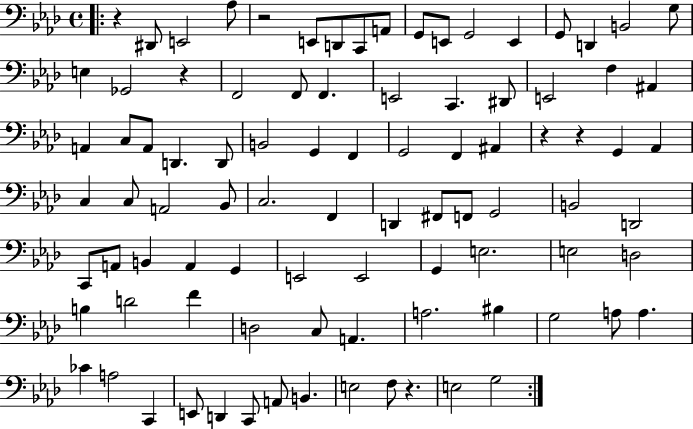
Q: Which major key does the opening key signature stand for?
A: Ab major